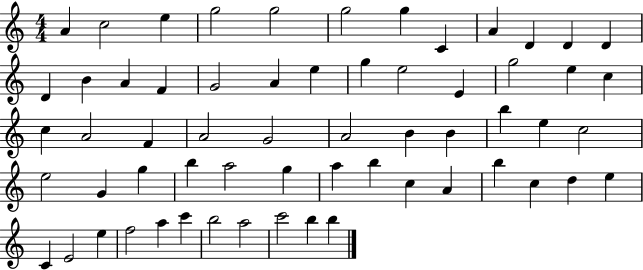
A4/q C5/h E5/q G5/h G5/h G5/h G5/q C4/q A4/q D4/q D4/q D4/q D4/q B4/q A4/q F4/q G4/h A4/q E5/q G5/q E5/h E4/q G5/h E5/q C5/q C5/q A4/h F4/q A4/h G4/h A4/h B4/q B4/q B5/q E5/q C5/h E5/h G4/q G5/q B5/q A5/h G5/q A5/q B5/q C5/q A4/q B5/q C5/q D5/q E5/q C4/q E4/h E5/q F5/h A5/q C6/q B5/h A5/h C6/h B5/q B5/q